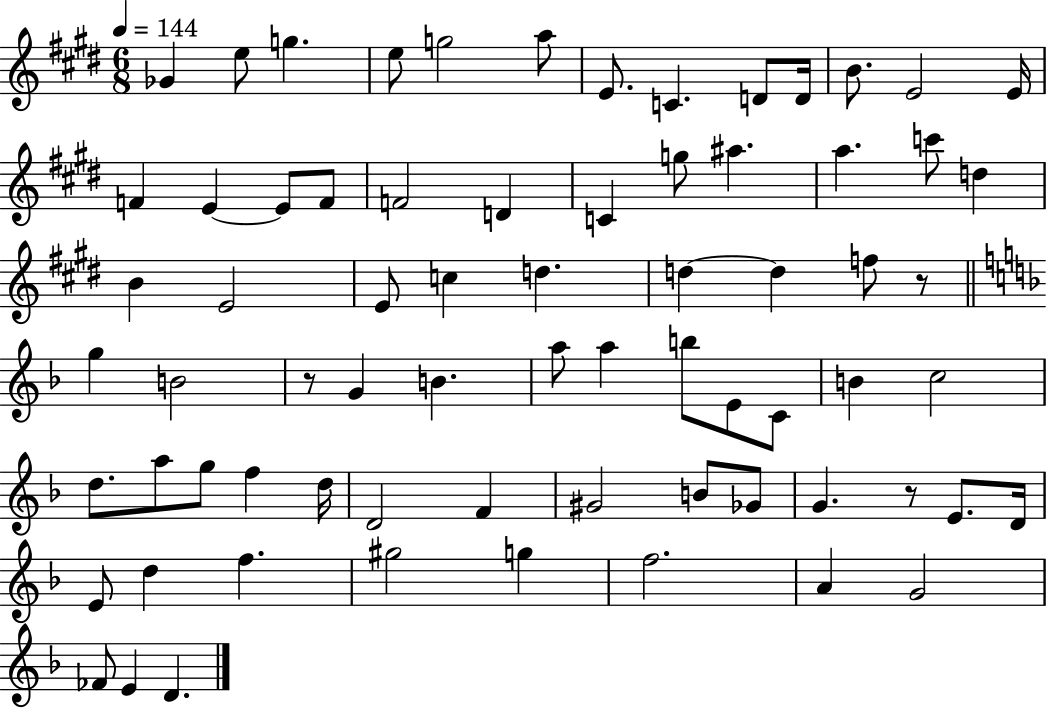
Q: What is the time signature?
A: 6/8